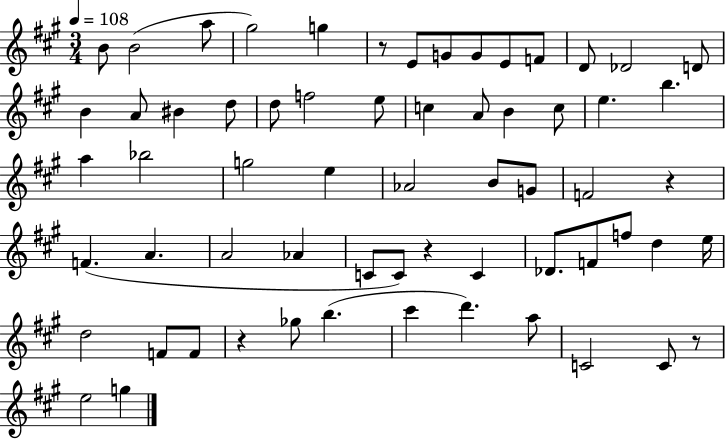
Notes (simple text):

B4/e B4/h A5/e G#5/h G5/q R/e E4/e G4/e G4/e E4/e F4/e D4/e Db4/h D4/e B4/q A4/e B#4/q D5/e D5/e F5/h E5/e C5/q A4/e B4/q C5/e E5/q. B5/q. A5/q Bb5/h G5/h E5/q Ab4/h B4/e G4/e F4/h R/q F4/q. A4/q. A4/h Ab4/q C4/e C4/e R/q C4/q Db4/e. F4/e F5/e D5/q E5/s D5/h F4/e F4/e R/q Gb5/e B5/q. C#6/q D6/q. A5/e C4/h C4/e R/e E5/h G5/q